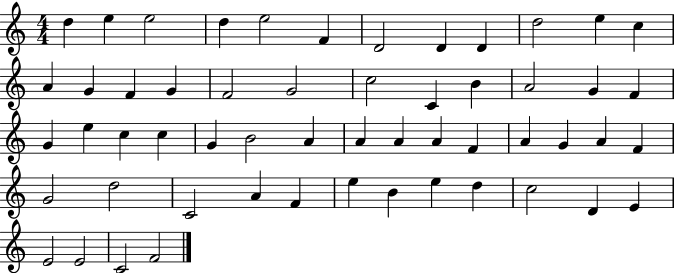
D5/q E5/q E5/h D5/q E5/h F4/q D4/h D4/q D4/q D5/h E5/q C5/q A4/q G4/q F4/q G4/q F4/h G4/h C5/h C4/q B4/q A4/h G4/q F4/q G4/q E5/q C5/q C5/q G4/q B4/h A4/q A4/q A4/q A4/q F4/q A4/q G4/q A4/q F4/q G4/h D5/h C4/h A4/q F4/q E5/q B4/q E5/q D5/q C5/h D4/q E4/q E4/h E4/h C4/h F4/h